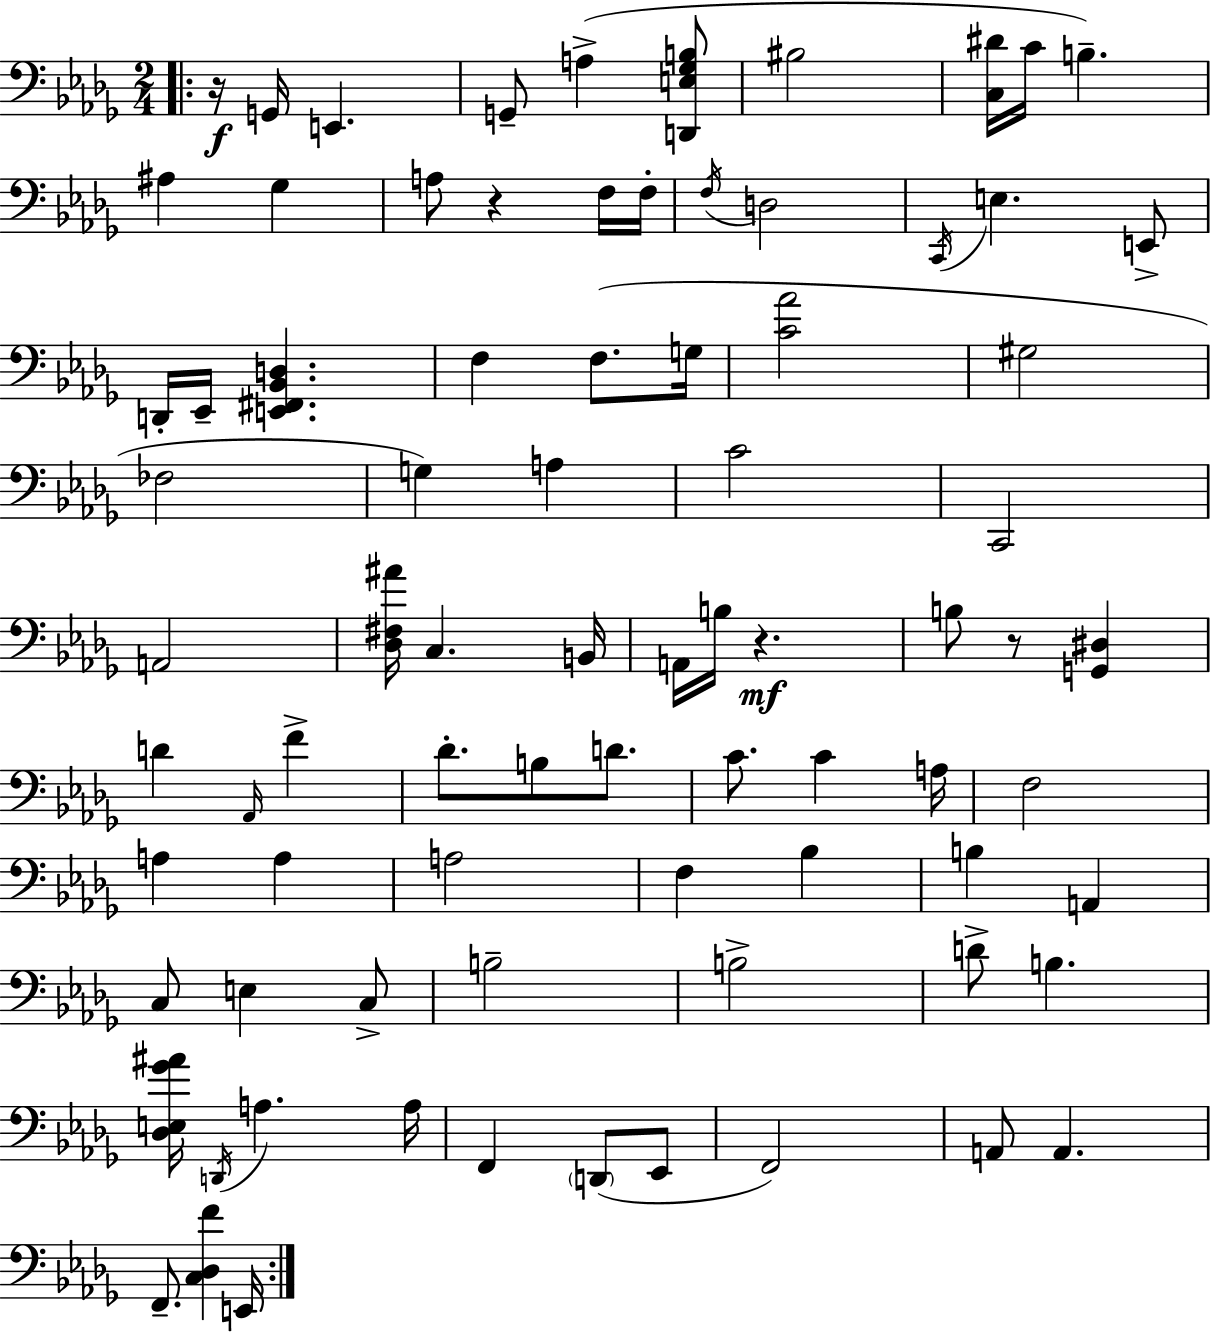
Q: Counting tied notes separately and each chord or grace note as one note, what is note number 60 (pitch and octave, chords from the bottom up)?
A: C3